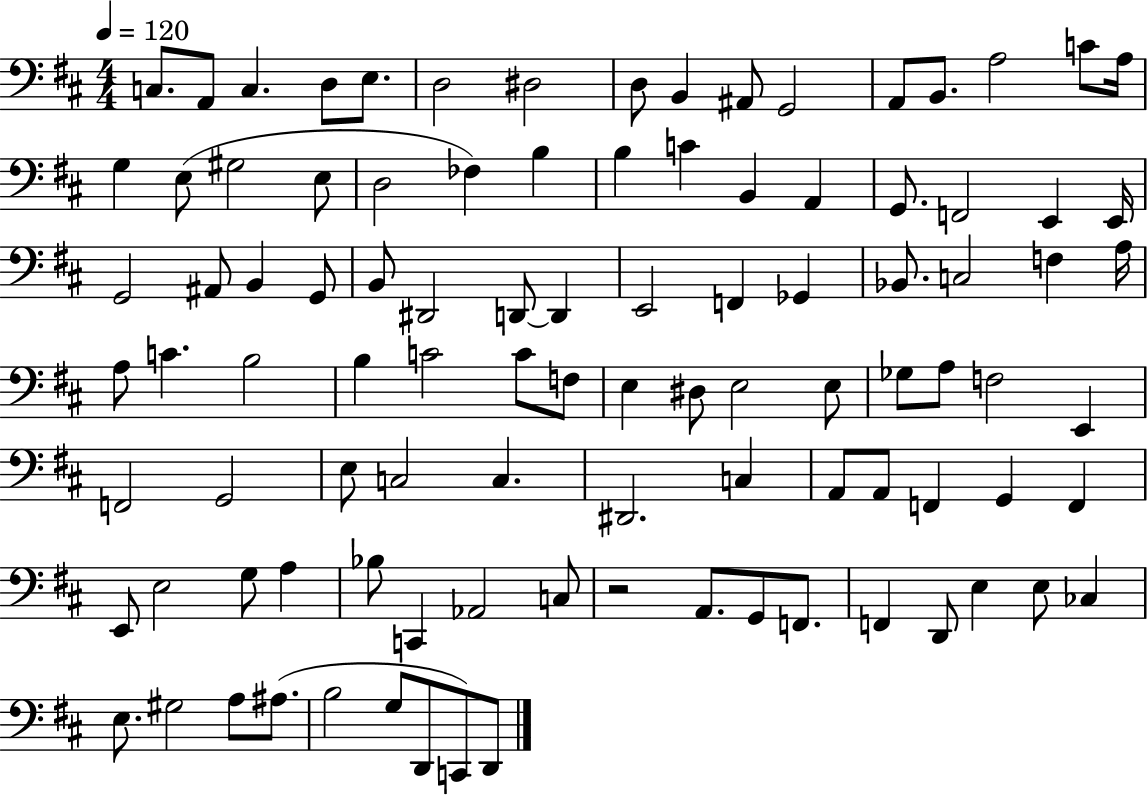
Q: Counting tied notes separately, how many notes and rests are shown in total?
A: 99